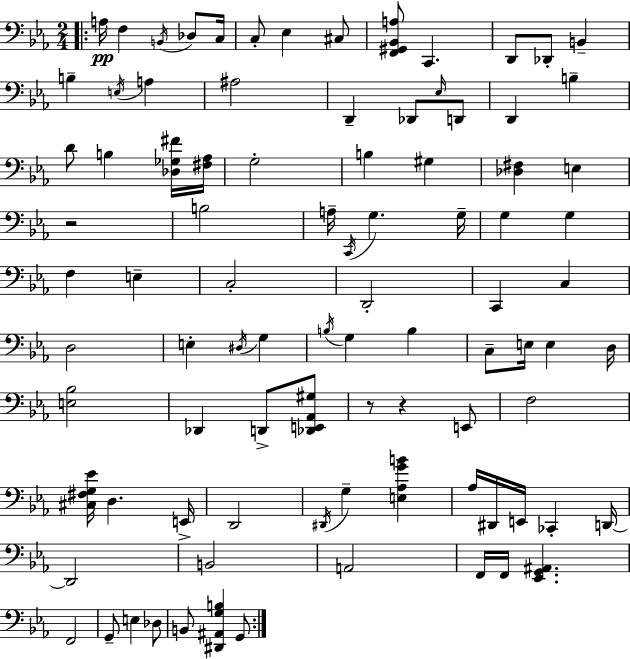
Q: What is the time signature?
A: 2/4